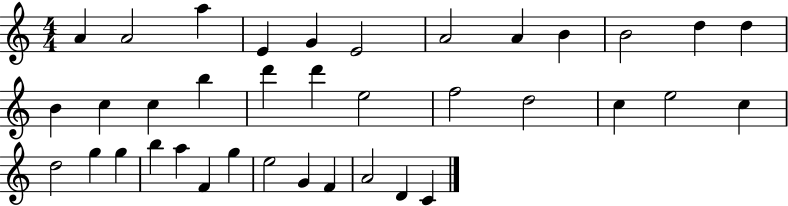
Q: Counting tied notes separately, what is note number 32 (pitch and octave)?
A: E5